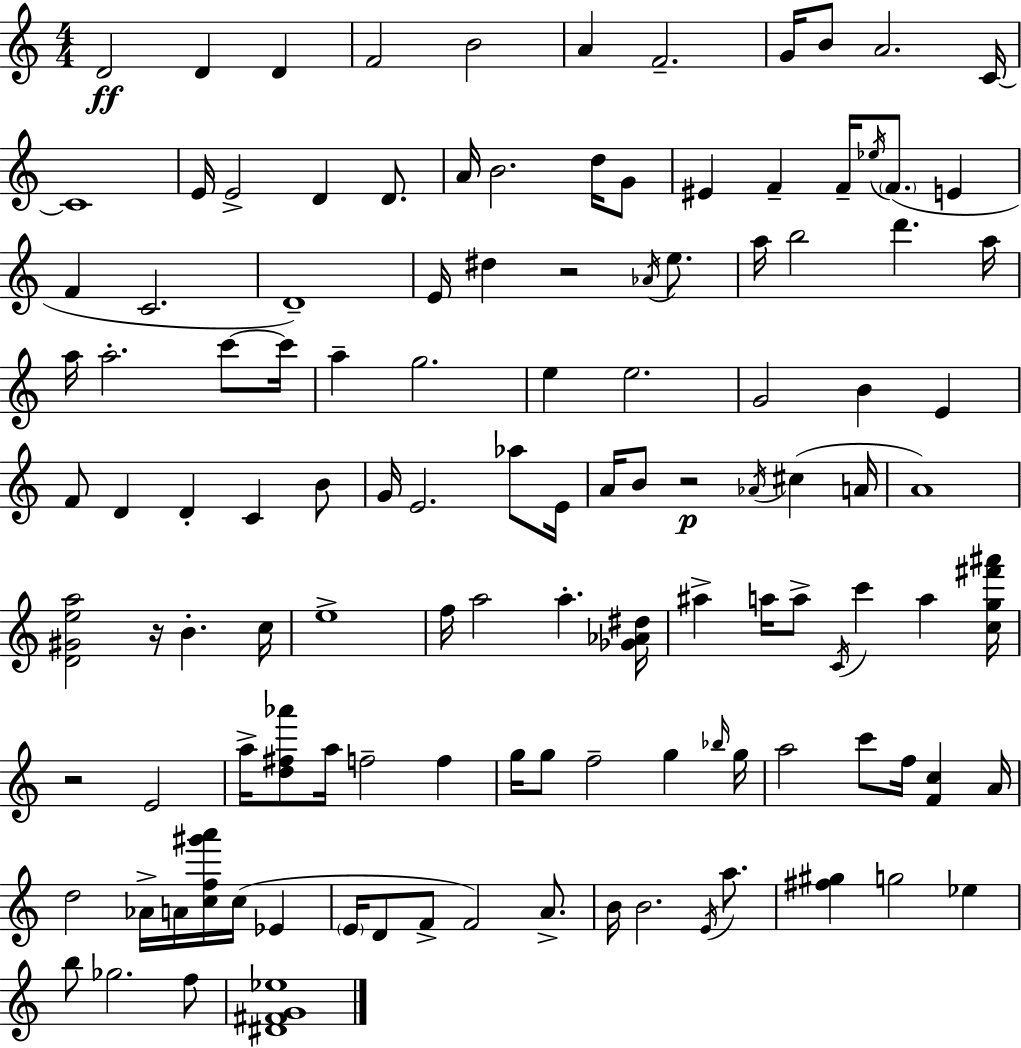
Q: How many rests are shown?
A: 4